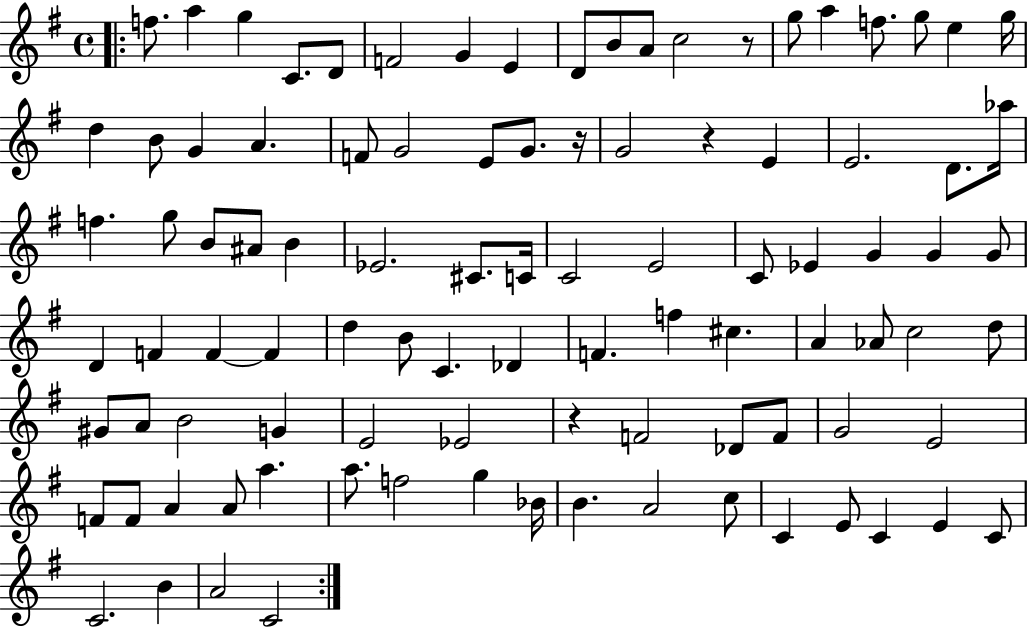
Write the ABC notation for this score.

X:1
T:
M:C
L:1/8
K:G
|: =f3/2 a2 g2 C3/2 D | =F4 G2 E2 | D B A c4 z | g a2 =f3/2 g e2 g/2 |
d2 B G2 A3 | =F G4 E G3/2 z/2 | G4 z2 E2 | E6 D3/2 _a/2 |
=f3 g B ^A B2 | _E6 ^C3/2 =C/2 | C4 E4 | C _E2 G2 G2 G |
D2 =F2 =F2- =F2 | d2 B C3 _D2 | =F3 =f2 ^c3 | A2 _A c4 d |
^G A B4 =G2 | E4 _E4 | z2 =F4 _D =F | G4 E4 |
=F =F A2 A a3 | a3/2 =f4 g2 _B/2 | B3 A4 c | C2 E C2 E2 C |
C6 B2 | A4 C4 :|